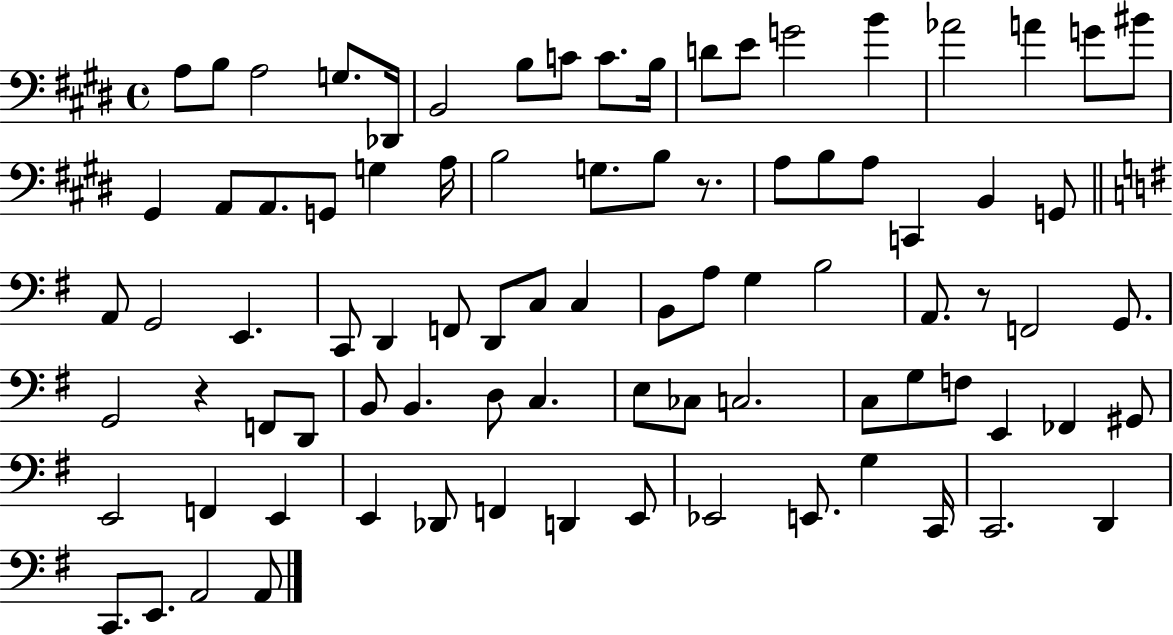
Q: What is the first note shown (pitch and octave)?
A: A3